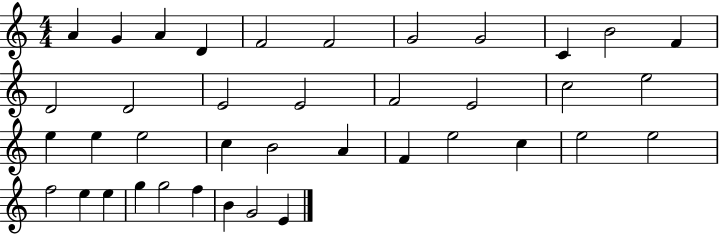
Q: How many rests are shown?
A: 0